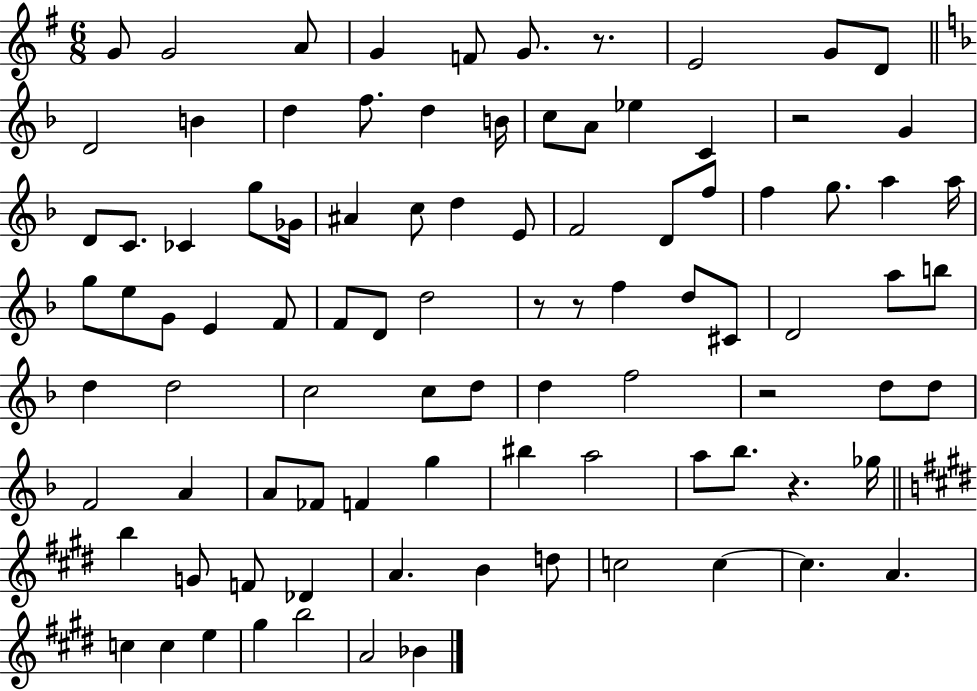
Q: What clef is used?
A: treble